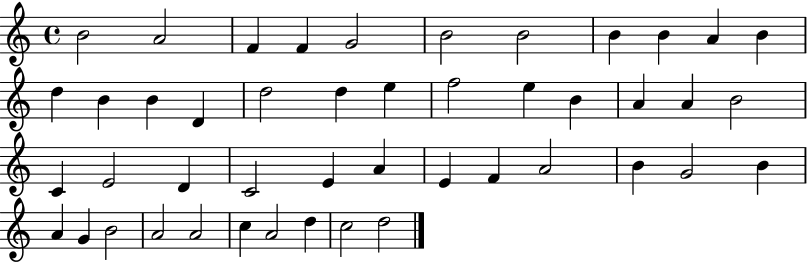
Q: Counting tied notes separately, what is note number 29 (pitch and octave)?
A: E4